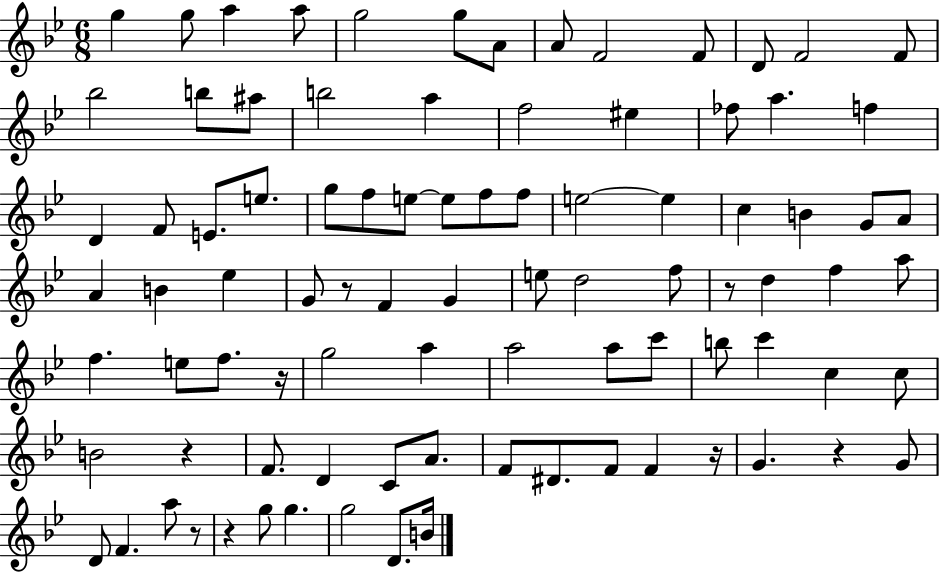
{
  \clef treble
  \numericTimeSignature
  \time 6/8
  \key bes \major
  g''4 g''8 a''4 a''8 | g''2 g''8 a'8 | a'8 f'2 f'8 | d'8 f'2 f'8 | \break bes''2 b''8 ais''8 | b''2 a''4 | f''2 eis''4 | fes''8 a''4. f''4 | \break d'4 f'8 e'8. e''8. | g''8 f''8 e''8~ e''8 f''8 f''8 | e''2~ e''4 | c''4 b'4 g'8 a'8 | \break a'4 b'4 ees''4 | g'8 r8 f'4 g'4 | e''8 d''2 f''8 | r8 d''4 f''4 a''8 | \break f''4. e''8 f''8. r16 | g''2 a''4 | a''2 a''8 c'''8 | b''8 c'''4 c''4 c''8 | \break b'2 r4 | f'8. d'4 c'8 a'8. | f'8 dis'8. f'8 f'4 r16 | g'4. r4 g'8 | \break d'8 f'4. a''8 r8 | r4 g''8 g''4. | g''2 d'8. b'16 | \bar "|."
}